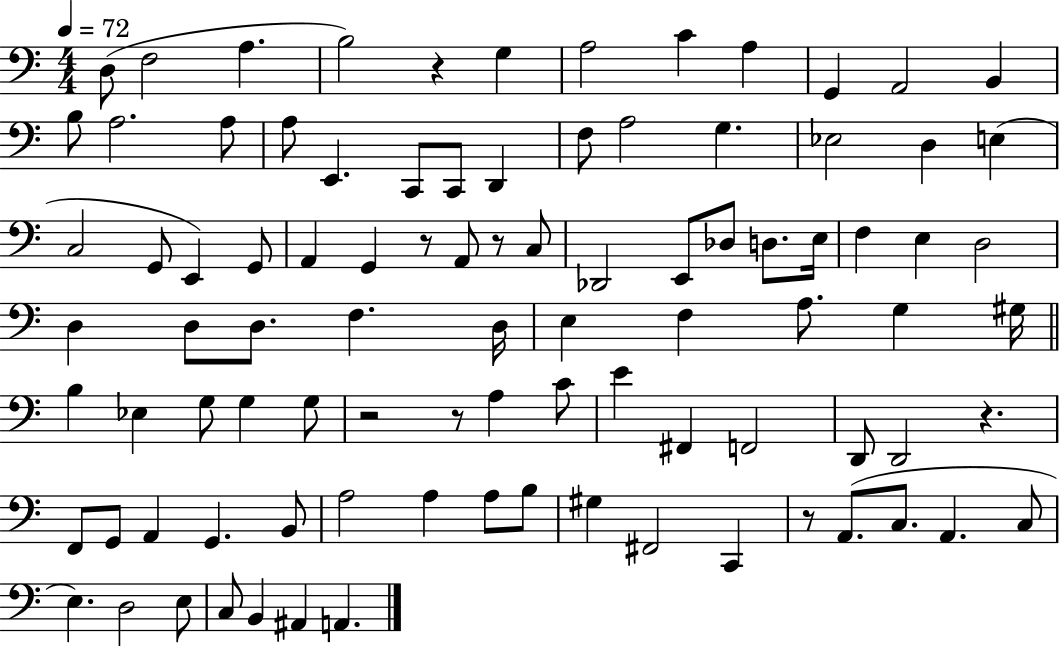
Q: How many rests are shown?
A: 7